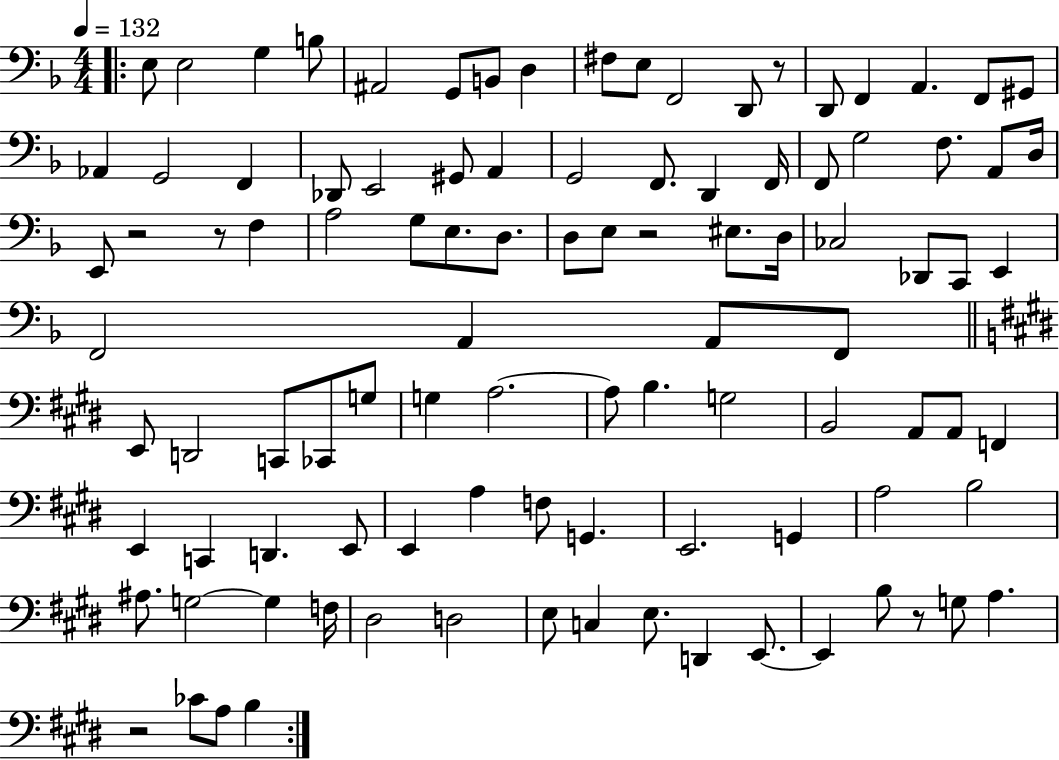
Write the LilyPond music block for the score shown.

{
  \clef bass
  \numericTimeSignature
  \time 4/4
  \key f \major
  \tempo 4 = 132
  \repeat volta 2 { \bar ".|:" e8 e2 g4 b8 | ais,2 g,8 b,8 d4 | fis8 e8 f,2 d,8 r8 | d,8 f,4 a,4. f,8 gis,8 | \break aes,4 g,2 f,4 | des,8 e,2 gis,8 a,4 | g,2 f,8. d,4 f,16 | f,8 g2 f8. a,8 d16 | \break e,8 r2 r8 f4 | a2 g8 e8. d8. | d8 e8 r2 eis8. d16 | ces2 des,8 c,8 e,4 | \break f,2 a,4 a,8 f,8 | \bar "||" \break \key e \major e,8 d,2 c,8 ces,8 g8 | g4 a2.~ | a8 b4. g2 | b,2 a,8 a,8 f,4 | \break e,4 c,4 d,4. e,8 | e,4 a4 f8 g,4. | e,2. g,4 | a2 b2 | \break ais8. g2~ g4 f16 | dis2 d2 | e8 c4 e8. d,4 e,8.~ | e,4 b8 r8 g8 a4. | \break r2 ces'8 a8 b4 | }
}